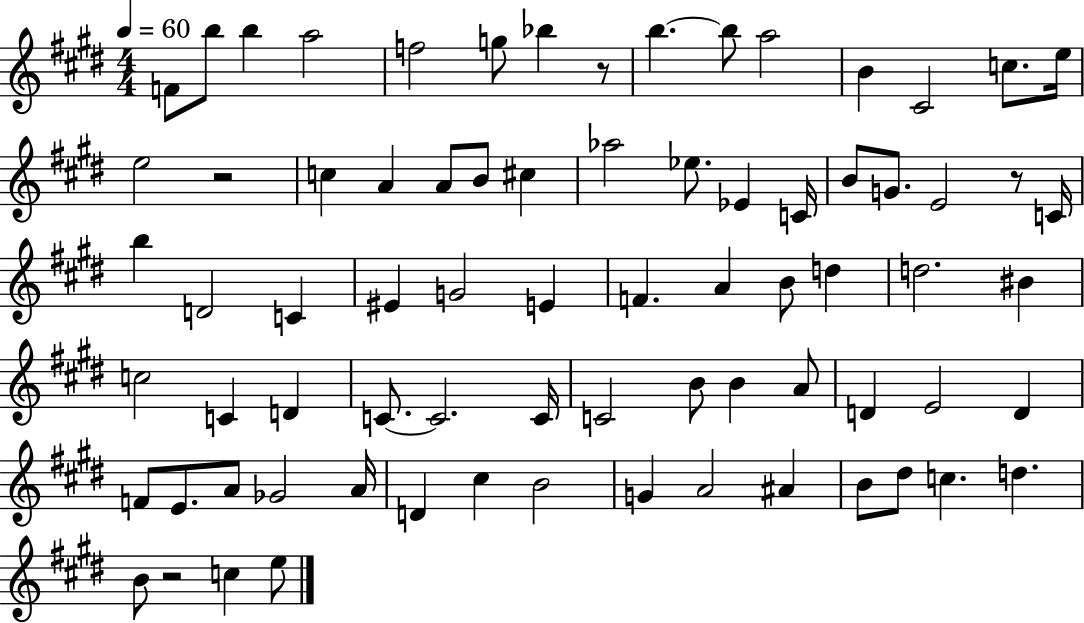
F4/e B5/e B5/q A5/h F5/h G5/e Bb5/q R/e B5/q. B5/e A5/h B4/q C#4/h C5/e. E5/s E5/h R/h C5/q A4/q A4/e B4/e C#5/q Ab5/h Eb5/e. Eb4/q C4/s B4/e G4/e. E4/h R/e C4/s B5/q D4/h C4/q E#4/q G4/h E4/q F4/q. A4/q B4/e D5/q D5/h. B#4/q C5/h C4/q D4/q C4/e. C4/h. C4/s C4/h B4/e B4/q A4/e D4/q E4/h D4/q F4/e E4/e. A4/e Gb4/h A4/s D4/q C#5/q B4/h G4/q A4/h A#4/q B4/e D#5/e C5/q. D5/q. B4/e R/h C5/q E5/e